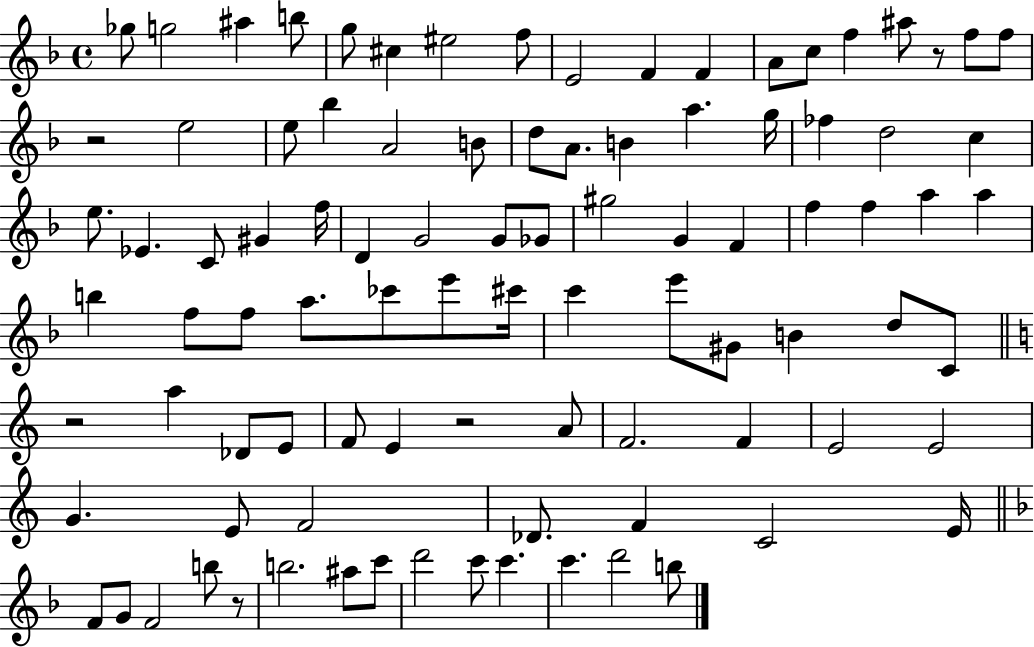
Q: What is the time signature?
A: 4/4